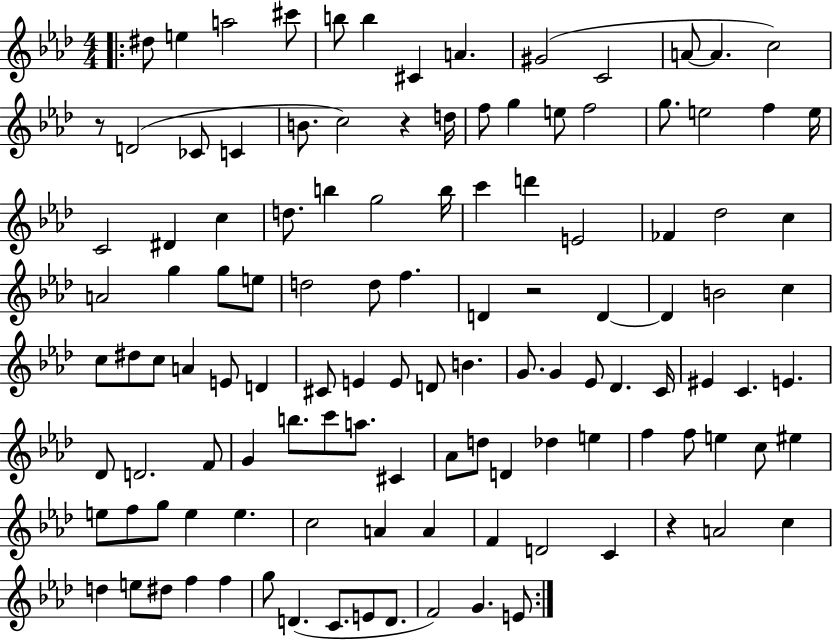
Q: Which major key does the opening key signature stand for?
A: Ab major